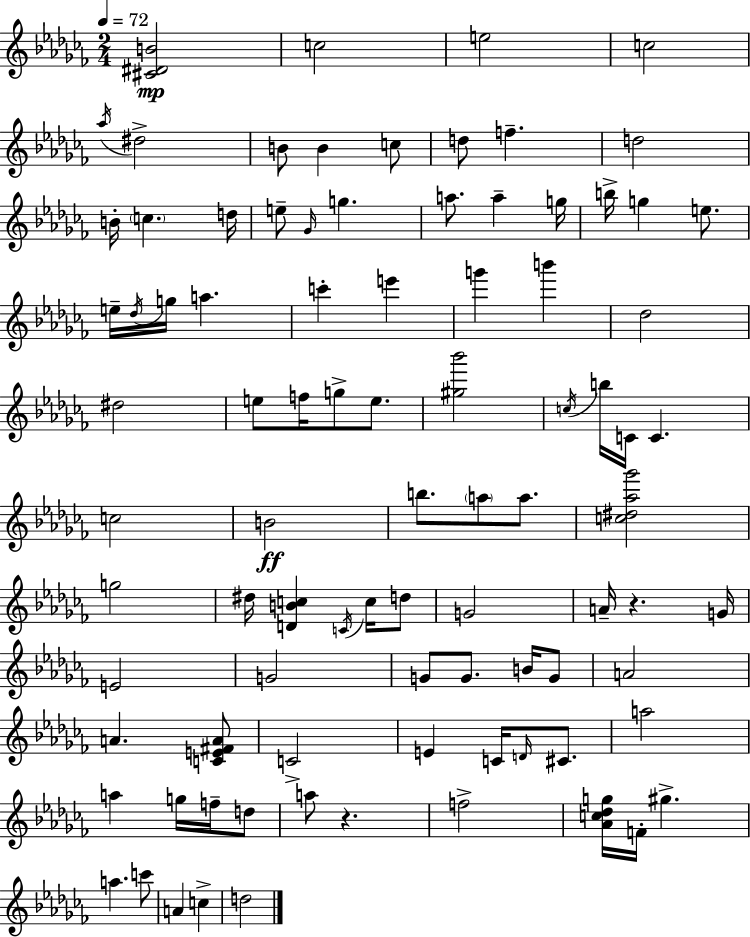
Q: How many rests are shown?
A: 2